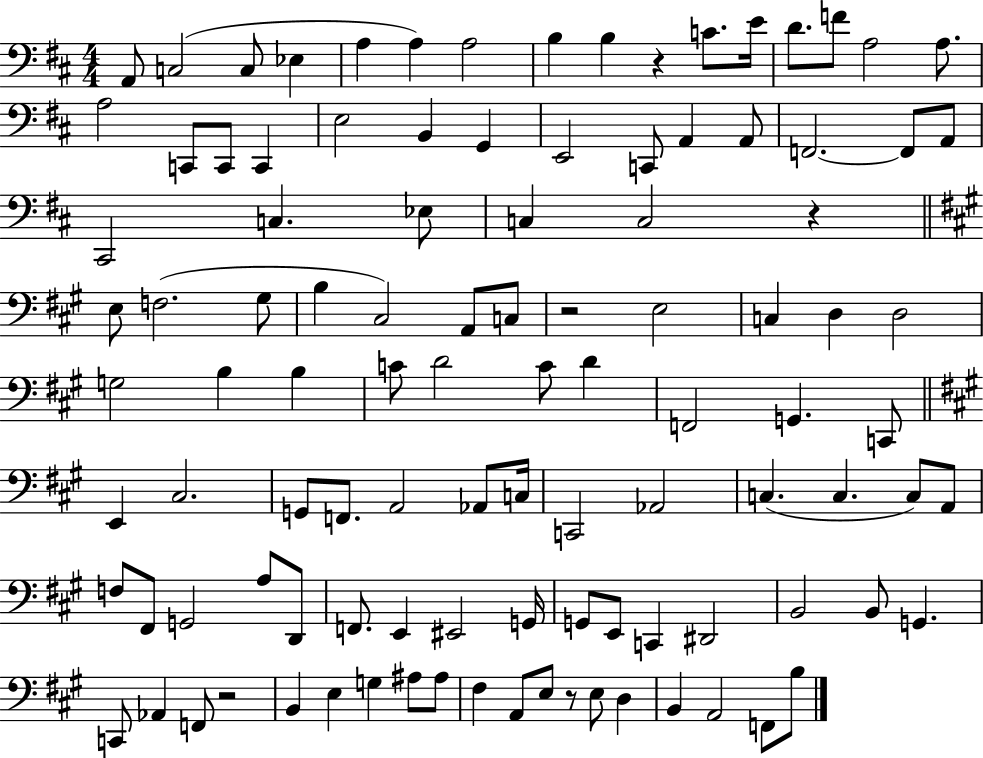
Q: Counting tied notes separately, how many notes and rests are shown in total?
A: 106